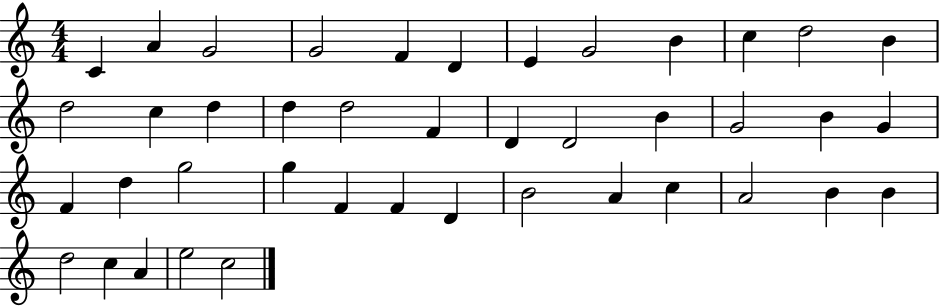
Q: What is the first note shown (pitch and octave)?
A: C4